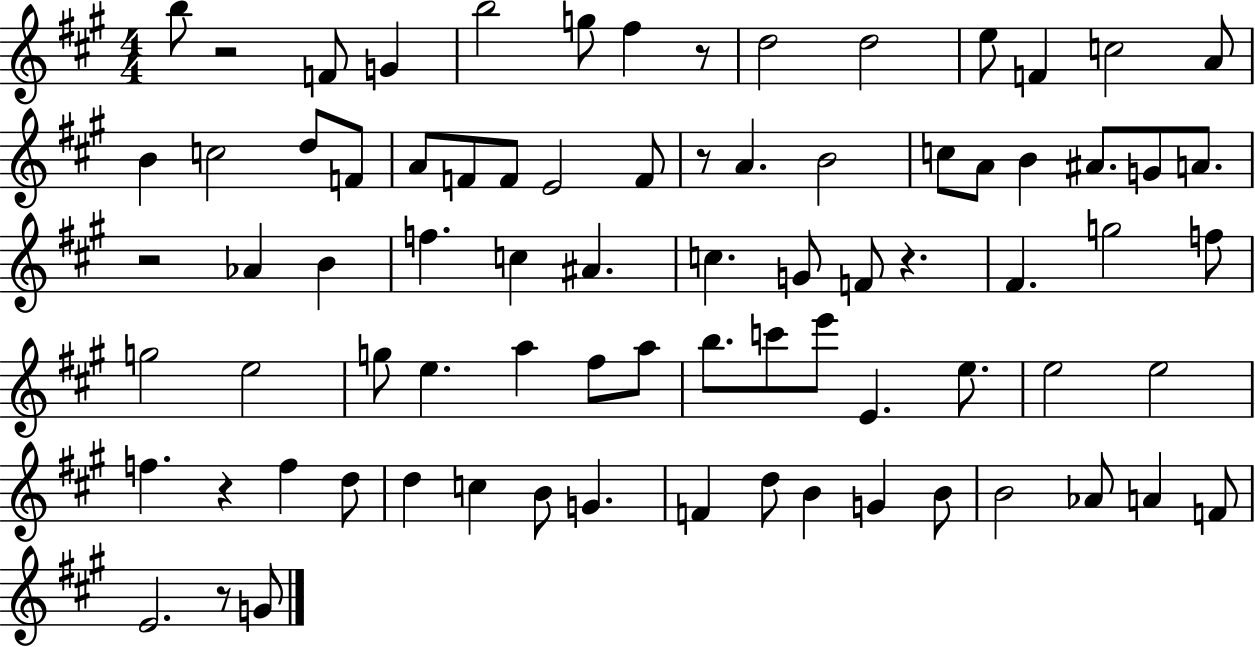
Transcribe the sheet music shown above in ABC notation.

X:1
T:
M:4/4
L:1/8
K:A
b z4 =F =G2 | b4 =g f2 z | d4 d4 | e =F2 =c4 A |
B2 =c4 d =F | A =F =F E4 =F | z A3 B4 | =c A B2 ^A3/2 =G =A3/2 |
z4 _A2 B2 | =f3 =c2 ^A3 | =c3 =G =F z3 | F3 =g4 =f |
=g4 e4 | =g e3 a2 f a | b3/2 =c' e' E3 e3/2 | e4 e4 |
=f3 z2 =f2 d | d2 =c2 B =G3 | =F2 d B2 =G2 B | B4 _A =A2 =F |
E6 z =G |]